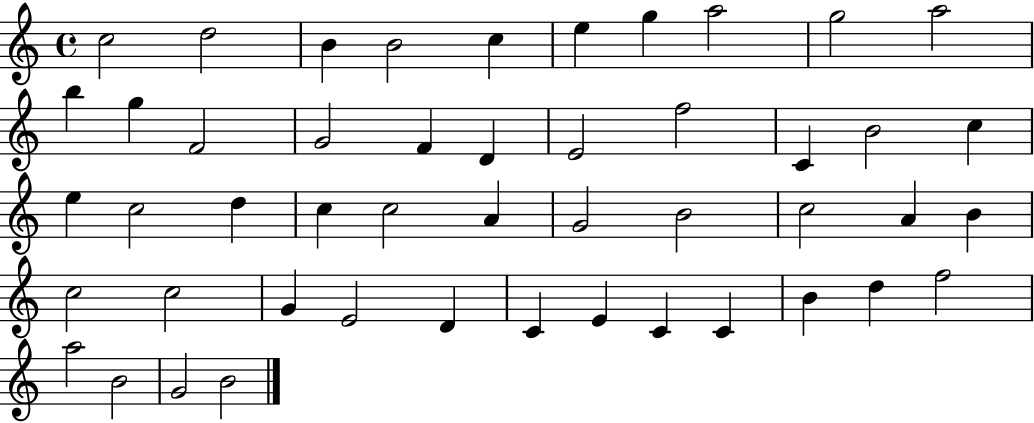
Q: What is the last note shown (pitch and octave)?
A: B4